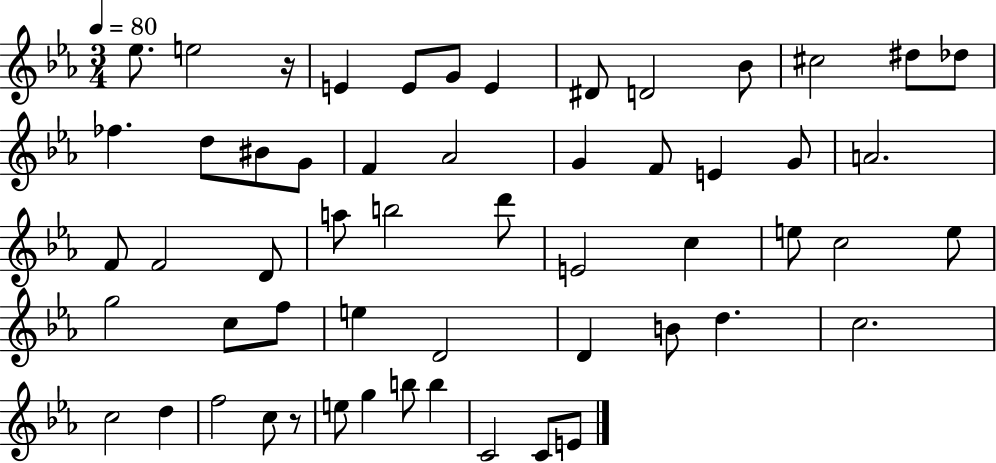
Eb5/e. E5/h R/s E4/q E4/e G4/e E4/q D#4/e D4/h Bb4/e C#5/h D#5/e Db5/e Fb5/q. D5/e B#4/e G4/e F4/q Ab4/h G4/q F4/e E4/q G4/e A4/h. F4/e F4/h D4/e A5/e B5/h D6/e E4/h C5/q E5/e C5/h E5/e G5/h C5/e F5/e E5/q D4/h D4/q B4/e D5/q. C5/h. C5/h D5/q F5/h C5/e R/e E5/e G5/q B5/e B5/q C4/h C4/e E4/e